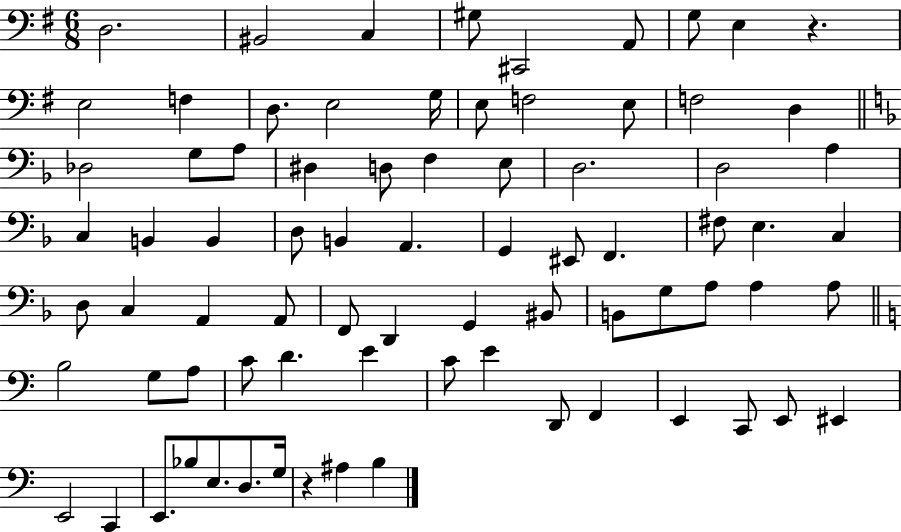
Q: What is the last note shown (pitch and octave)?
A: B3